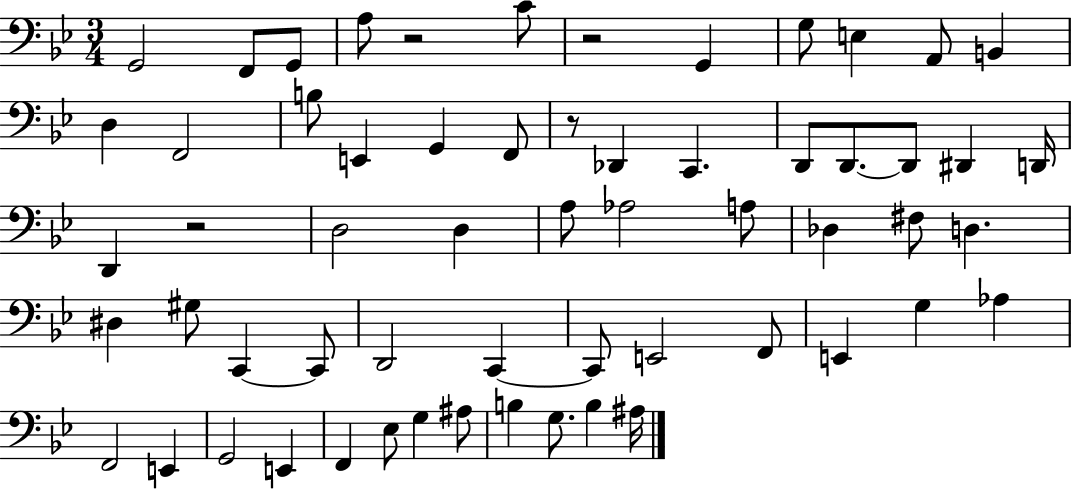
G2/h F2/e G2/e A3/e R/h C4/e R/h G2/q G3/e E3/q A2/e B2/q D3/q F2/h B3/e E2/q G2/q F2/e R/e Db2/q C2/q. D2/e D2/e. D2/e D#2/q D2/s D2/q R/h D3/h D3/q A3/e Ab3/h A3/e Db3/q F#3/e D3/q. D#3/q G#3/e C2/q C2/e D2/h C2/q C2/e E2/h F2/e E2/q G3/q Ab3/q F2/h E2/q G2/h E2/q F2/q Eb3/e G3/q A#3/e B3/q G3/e. B3/q A#3/s